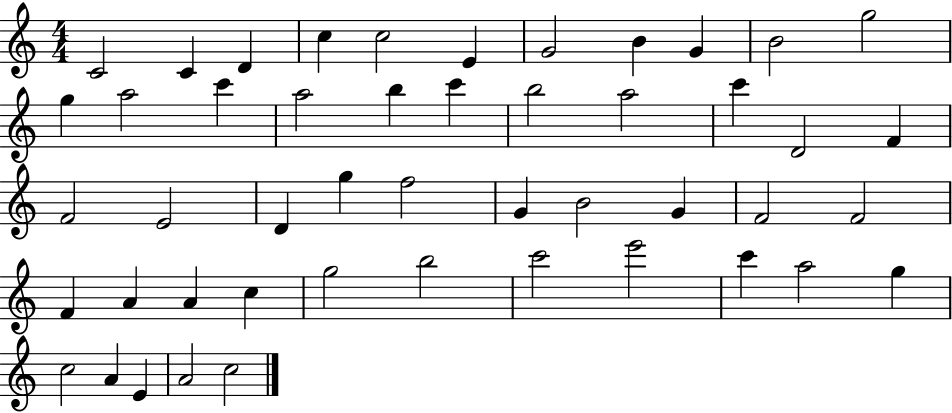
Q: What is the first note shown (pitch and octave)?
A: C4